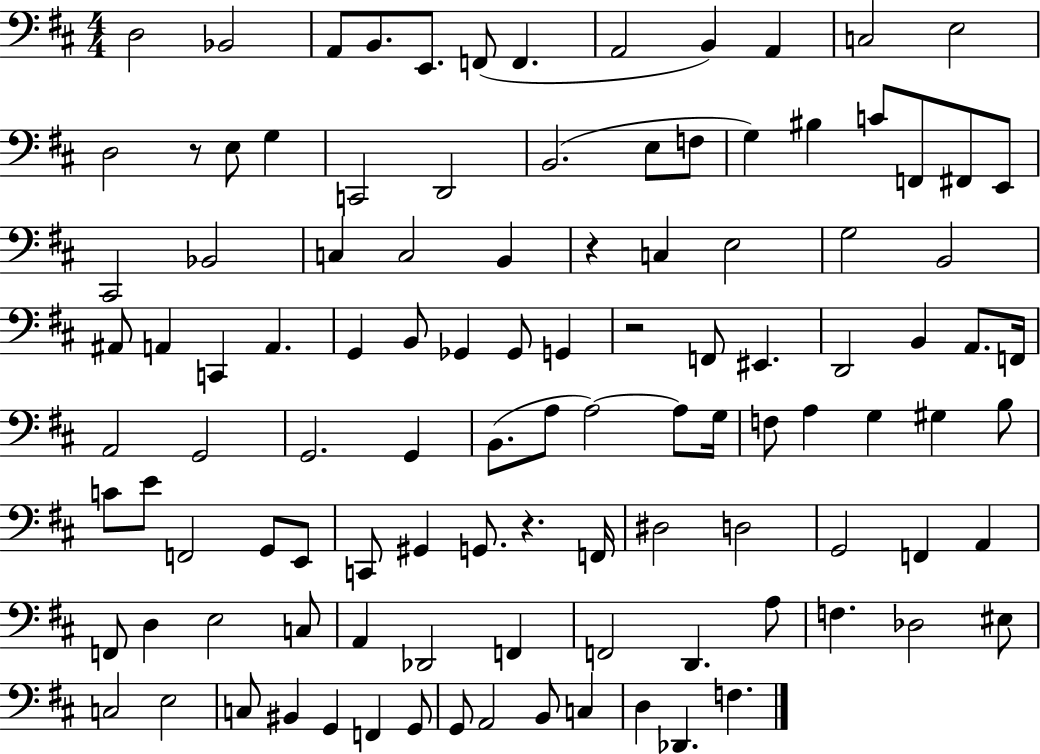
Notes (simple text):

D3/h Bb2/h A2/e B2/e. E2/e. F2/e F2/q. A2/h B2/q A2/q C3/h E3/h D3/h R/e E3/e G3/q C2/h D2/h B2/h. E3/e F3/e G3/q B#3/q C4/e F2/e F#2/e E2/e C#2/h Bb2/h C3/q C3/h B2/q R/q C3/q E3/h G3/h B2/h A#2/e A2/q C2/q A2/q. G2/q B2/e Gb2/q Gb2/e G2/q R/h F2/e E#2/q. D2/h B2/q A2/e. F2/s A2/h G2/h G2/h. G2/q B2/e. A3/e A3/h A3/e G3/s F3/e A3/q G3/q G#3/q B3/e C4/e E4/e F2/h G2/e E2/e C2/e G#2/q G2/e. R/q. F2/s D#3/h D3/h G2/h F2/q A2/q F2/e D3/q E3/h C3/e A2/q Db2/h F2/q F2/h D2/q. A3/e F3/q. Db3/h E#3/e C3/h E3/h C3/e B#2/q G2/q F2/q G2/e G2/e A2/h B2/e C3/q D3/q Db2/q. F3/q.